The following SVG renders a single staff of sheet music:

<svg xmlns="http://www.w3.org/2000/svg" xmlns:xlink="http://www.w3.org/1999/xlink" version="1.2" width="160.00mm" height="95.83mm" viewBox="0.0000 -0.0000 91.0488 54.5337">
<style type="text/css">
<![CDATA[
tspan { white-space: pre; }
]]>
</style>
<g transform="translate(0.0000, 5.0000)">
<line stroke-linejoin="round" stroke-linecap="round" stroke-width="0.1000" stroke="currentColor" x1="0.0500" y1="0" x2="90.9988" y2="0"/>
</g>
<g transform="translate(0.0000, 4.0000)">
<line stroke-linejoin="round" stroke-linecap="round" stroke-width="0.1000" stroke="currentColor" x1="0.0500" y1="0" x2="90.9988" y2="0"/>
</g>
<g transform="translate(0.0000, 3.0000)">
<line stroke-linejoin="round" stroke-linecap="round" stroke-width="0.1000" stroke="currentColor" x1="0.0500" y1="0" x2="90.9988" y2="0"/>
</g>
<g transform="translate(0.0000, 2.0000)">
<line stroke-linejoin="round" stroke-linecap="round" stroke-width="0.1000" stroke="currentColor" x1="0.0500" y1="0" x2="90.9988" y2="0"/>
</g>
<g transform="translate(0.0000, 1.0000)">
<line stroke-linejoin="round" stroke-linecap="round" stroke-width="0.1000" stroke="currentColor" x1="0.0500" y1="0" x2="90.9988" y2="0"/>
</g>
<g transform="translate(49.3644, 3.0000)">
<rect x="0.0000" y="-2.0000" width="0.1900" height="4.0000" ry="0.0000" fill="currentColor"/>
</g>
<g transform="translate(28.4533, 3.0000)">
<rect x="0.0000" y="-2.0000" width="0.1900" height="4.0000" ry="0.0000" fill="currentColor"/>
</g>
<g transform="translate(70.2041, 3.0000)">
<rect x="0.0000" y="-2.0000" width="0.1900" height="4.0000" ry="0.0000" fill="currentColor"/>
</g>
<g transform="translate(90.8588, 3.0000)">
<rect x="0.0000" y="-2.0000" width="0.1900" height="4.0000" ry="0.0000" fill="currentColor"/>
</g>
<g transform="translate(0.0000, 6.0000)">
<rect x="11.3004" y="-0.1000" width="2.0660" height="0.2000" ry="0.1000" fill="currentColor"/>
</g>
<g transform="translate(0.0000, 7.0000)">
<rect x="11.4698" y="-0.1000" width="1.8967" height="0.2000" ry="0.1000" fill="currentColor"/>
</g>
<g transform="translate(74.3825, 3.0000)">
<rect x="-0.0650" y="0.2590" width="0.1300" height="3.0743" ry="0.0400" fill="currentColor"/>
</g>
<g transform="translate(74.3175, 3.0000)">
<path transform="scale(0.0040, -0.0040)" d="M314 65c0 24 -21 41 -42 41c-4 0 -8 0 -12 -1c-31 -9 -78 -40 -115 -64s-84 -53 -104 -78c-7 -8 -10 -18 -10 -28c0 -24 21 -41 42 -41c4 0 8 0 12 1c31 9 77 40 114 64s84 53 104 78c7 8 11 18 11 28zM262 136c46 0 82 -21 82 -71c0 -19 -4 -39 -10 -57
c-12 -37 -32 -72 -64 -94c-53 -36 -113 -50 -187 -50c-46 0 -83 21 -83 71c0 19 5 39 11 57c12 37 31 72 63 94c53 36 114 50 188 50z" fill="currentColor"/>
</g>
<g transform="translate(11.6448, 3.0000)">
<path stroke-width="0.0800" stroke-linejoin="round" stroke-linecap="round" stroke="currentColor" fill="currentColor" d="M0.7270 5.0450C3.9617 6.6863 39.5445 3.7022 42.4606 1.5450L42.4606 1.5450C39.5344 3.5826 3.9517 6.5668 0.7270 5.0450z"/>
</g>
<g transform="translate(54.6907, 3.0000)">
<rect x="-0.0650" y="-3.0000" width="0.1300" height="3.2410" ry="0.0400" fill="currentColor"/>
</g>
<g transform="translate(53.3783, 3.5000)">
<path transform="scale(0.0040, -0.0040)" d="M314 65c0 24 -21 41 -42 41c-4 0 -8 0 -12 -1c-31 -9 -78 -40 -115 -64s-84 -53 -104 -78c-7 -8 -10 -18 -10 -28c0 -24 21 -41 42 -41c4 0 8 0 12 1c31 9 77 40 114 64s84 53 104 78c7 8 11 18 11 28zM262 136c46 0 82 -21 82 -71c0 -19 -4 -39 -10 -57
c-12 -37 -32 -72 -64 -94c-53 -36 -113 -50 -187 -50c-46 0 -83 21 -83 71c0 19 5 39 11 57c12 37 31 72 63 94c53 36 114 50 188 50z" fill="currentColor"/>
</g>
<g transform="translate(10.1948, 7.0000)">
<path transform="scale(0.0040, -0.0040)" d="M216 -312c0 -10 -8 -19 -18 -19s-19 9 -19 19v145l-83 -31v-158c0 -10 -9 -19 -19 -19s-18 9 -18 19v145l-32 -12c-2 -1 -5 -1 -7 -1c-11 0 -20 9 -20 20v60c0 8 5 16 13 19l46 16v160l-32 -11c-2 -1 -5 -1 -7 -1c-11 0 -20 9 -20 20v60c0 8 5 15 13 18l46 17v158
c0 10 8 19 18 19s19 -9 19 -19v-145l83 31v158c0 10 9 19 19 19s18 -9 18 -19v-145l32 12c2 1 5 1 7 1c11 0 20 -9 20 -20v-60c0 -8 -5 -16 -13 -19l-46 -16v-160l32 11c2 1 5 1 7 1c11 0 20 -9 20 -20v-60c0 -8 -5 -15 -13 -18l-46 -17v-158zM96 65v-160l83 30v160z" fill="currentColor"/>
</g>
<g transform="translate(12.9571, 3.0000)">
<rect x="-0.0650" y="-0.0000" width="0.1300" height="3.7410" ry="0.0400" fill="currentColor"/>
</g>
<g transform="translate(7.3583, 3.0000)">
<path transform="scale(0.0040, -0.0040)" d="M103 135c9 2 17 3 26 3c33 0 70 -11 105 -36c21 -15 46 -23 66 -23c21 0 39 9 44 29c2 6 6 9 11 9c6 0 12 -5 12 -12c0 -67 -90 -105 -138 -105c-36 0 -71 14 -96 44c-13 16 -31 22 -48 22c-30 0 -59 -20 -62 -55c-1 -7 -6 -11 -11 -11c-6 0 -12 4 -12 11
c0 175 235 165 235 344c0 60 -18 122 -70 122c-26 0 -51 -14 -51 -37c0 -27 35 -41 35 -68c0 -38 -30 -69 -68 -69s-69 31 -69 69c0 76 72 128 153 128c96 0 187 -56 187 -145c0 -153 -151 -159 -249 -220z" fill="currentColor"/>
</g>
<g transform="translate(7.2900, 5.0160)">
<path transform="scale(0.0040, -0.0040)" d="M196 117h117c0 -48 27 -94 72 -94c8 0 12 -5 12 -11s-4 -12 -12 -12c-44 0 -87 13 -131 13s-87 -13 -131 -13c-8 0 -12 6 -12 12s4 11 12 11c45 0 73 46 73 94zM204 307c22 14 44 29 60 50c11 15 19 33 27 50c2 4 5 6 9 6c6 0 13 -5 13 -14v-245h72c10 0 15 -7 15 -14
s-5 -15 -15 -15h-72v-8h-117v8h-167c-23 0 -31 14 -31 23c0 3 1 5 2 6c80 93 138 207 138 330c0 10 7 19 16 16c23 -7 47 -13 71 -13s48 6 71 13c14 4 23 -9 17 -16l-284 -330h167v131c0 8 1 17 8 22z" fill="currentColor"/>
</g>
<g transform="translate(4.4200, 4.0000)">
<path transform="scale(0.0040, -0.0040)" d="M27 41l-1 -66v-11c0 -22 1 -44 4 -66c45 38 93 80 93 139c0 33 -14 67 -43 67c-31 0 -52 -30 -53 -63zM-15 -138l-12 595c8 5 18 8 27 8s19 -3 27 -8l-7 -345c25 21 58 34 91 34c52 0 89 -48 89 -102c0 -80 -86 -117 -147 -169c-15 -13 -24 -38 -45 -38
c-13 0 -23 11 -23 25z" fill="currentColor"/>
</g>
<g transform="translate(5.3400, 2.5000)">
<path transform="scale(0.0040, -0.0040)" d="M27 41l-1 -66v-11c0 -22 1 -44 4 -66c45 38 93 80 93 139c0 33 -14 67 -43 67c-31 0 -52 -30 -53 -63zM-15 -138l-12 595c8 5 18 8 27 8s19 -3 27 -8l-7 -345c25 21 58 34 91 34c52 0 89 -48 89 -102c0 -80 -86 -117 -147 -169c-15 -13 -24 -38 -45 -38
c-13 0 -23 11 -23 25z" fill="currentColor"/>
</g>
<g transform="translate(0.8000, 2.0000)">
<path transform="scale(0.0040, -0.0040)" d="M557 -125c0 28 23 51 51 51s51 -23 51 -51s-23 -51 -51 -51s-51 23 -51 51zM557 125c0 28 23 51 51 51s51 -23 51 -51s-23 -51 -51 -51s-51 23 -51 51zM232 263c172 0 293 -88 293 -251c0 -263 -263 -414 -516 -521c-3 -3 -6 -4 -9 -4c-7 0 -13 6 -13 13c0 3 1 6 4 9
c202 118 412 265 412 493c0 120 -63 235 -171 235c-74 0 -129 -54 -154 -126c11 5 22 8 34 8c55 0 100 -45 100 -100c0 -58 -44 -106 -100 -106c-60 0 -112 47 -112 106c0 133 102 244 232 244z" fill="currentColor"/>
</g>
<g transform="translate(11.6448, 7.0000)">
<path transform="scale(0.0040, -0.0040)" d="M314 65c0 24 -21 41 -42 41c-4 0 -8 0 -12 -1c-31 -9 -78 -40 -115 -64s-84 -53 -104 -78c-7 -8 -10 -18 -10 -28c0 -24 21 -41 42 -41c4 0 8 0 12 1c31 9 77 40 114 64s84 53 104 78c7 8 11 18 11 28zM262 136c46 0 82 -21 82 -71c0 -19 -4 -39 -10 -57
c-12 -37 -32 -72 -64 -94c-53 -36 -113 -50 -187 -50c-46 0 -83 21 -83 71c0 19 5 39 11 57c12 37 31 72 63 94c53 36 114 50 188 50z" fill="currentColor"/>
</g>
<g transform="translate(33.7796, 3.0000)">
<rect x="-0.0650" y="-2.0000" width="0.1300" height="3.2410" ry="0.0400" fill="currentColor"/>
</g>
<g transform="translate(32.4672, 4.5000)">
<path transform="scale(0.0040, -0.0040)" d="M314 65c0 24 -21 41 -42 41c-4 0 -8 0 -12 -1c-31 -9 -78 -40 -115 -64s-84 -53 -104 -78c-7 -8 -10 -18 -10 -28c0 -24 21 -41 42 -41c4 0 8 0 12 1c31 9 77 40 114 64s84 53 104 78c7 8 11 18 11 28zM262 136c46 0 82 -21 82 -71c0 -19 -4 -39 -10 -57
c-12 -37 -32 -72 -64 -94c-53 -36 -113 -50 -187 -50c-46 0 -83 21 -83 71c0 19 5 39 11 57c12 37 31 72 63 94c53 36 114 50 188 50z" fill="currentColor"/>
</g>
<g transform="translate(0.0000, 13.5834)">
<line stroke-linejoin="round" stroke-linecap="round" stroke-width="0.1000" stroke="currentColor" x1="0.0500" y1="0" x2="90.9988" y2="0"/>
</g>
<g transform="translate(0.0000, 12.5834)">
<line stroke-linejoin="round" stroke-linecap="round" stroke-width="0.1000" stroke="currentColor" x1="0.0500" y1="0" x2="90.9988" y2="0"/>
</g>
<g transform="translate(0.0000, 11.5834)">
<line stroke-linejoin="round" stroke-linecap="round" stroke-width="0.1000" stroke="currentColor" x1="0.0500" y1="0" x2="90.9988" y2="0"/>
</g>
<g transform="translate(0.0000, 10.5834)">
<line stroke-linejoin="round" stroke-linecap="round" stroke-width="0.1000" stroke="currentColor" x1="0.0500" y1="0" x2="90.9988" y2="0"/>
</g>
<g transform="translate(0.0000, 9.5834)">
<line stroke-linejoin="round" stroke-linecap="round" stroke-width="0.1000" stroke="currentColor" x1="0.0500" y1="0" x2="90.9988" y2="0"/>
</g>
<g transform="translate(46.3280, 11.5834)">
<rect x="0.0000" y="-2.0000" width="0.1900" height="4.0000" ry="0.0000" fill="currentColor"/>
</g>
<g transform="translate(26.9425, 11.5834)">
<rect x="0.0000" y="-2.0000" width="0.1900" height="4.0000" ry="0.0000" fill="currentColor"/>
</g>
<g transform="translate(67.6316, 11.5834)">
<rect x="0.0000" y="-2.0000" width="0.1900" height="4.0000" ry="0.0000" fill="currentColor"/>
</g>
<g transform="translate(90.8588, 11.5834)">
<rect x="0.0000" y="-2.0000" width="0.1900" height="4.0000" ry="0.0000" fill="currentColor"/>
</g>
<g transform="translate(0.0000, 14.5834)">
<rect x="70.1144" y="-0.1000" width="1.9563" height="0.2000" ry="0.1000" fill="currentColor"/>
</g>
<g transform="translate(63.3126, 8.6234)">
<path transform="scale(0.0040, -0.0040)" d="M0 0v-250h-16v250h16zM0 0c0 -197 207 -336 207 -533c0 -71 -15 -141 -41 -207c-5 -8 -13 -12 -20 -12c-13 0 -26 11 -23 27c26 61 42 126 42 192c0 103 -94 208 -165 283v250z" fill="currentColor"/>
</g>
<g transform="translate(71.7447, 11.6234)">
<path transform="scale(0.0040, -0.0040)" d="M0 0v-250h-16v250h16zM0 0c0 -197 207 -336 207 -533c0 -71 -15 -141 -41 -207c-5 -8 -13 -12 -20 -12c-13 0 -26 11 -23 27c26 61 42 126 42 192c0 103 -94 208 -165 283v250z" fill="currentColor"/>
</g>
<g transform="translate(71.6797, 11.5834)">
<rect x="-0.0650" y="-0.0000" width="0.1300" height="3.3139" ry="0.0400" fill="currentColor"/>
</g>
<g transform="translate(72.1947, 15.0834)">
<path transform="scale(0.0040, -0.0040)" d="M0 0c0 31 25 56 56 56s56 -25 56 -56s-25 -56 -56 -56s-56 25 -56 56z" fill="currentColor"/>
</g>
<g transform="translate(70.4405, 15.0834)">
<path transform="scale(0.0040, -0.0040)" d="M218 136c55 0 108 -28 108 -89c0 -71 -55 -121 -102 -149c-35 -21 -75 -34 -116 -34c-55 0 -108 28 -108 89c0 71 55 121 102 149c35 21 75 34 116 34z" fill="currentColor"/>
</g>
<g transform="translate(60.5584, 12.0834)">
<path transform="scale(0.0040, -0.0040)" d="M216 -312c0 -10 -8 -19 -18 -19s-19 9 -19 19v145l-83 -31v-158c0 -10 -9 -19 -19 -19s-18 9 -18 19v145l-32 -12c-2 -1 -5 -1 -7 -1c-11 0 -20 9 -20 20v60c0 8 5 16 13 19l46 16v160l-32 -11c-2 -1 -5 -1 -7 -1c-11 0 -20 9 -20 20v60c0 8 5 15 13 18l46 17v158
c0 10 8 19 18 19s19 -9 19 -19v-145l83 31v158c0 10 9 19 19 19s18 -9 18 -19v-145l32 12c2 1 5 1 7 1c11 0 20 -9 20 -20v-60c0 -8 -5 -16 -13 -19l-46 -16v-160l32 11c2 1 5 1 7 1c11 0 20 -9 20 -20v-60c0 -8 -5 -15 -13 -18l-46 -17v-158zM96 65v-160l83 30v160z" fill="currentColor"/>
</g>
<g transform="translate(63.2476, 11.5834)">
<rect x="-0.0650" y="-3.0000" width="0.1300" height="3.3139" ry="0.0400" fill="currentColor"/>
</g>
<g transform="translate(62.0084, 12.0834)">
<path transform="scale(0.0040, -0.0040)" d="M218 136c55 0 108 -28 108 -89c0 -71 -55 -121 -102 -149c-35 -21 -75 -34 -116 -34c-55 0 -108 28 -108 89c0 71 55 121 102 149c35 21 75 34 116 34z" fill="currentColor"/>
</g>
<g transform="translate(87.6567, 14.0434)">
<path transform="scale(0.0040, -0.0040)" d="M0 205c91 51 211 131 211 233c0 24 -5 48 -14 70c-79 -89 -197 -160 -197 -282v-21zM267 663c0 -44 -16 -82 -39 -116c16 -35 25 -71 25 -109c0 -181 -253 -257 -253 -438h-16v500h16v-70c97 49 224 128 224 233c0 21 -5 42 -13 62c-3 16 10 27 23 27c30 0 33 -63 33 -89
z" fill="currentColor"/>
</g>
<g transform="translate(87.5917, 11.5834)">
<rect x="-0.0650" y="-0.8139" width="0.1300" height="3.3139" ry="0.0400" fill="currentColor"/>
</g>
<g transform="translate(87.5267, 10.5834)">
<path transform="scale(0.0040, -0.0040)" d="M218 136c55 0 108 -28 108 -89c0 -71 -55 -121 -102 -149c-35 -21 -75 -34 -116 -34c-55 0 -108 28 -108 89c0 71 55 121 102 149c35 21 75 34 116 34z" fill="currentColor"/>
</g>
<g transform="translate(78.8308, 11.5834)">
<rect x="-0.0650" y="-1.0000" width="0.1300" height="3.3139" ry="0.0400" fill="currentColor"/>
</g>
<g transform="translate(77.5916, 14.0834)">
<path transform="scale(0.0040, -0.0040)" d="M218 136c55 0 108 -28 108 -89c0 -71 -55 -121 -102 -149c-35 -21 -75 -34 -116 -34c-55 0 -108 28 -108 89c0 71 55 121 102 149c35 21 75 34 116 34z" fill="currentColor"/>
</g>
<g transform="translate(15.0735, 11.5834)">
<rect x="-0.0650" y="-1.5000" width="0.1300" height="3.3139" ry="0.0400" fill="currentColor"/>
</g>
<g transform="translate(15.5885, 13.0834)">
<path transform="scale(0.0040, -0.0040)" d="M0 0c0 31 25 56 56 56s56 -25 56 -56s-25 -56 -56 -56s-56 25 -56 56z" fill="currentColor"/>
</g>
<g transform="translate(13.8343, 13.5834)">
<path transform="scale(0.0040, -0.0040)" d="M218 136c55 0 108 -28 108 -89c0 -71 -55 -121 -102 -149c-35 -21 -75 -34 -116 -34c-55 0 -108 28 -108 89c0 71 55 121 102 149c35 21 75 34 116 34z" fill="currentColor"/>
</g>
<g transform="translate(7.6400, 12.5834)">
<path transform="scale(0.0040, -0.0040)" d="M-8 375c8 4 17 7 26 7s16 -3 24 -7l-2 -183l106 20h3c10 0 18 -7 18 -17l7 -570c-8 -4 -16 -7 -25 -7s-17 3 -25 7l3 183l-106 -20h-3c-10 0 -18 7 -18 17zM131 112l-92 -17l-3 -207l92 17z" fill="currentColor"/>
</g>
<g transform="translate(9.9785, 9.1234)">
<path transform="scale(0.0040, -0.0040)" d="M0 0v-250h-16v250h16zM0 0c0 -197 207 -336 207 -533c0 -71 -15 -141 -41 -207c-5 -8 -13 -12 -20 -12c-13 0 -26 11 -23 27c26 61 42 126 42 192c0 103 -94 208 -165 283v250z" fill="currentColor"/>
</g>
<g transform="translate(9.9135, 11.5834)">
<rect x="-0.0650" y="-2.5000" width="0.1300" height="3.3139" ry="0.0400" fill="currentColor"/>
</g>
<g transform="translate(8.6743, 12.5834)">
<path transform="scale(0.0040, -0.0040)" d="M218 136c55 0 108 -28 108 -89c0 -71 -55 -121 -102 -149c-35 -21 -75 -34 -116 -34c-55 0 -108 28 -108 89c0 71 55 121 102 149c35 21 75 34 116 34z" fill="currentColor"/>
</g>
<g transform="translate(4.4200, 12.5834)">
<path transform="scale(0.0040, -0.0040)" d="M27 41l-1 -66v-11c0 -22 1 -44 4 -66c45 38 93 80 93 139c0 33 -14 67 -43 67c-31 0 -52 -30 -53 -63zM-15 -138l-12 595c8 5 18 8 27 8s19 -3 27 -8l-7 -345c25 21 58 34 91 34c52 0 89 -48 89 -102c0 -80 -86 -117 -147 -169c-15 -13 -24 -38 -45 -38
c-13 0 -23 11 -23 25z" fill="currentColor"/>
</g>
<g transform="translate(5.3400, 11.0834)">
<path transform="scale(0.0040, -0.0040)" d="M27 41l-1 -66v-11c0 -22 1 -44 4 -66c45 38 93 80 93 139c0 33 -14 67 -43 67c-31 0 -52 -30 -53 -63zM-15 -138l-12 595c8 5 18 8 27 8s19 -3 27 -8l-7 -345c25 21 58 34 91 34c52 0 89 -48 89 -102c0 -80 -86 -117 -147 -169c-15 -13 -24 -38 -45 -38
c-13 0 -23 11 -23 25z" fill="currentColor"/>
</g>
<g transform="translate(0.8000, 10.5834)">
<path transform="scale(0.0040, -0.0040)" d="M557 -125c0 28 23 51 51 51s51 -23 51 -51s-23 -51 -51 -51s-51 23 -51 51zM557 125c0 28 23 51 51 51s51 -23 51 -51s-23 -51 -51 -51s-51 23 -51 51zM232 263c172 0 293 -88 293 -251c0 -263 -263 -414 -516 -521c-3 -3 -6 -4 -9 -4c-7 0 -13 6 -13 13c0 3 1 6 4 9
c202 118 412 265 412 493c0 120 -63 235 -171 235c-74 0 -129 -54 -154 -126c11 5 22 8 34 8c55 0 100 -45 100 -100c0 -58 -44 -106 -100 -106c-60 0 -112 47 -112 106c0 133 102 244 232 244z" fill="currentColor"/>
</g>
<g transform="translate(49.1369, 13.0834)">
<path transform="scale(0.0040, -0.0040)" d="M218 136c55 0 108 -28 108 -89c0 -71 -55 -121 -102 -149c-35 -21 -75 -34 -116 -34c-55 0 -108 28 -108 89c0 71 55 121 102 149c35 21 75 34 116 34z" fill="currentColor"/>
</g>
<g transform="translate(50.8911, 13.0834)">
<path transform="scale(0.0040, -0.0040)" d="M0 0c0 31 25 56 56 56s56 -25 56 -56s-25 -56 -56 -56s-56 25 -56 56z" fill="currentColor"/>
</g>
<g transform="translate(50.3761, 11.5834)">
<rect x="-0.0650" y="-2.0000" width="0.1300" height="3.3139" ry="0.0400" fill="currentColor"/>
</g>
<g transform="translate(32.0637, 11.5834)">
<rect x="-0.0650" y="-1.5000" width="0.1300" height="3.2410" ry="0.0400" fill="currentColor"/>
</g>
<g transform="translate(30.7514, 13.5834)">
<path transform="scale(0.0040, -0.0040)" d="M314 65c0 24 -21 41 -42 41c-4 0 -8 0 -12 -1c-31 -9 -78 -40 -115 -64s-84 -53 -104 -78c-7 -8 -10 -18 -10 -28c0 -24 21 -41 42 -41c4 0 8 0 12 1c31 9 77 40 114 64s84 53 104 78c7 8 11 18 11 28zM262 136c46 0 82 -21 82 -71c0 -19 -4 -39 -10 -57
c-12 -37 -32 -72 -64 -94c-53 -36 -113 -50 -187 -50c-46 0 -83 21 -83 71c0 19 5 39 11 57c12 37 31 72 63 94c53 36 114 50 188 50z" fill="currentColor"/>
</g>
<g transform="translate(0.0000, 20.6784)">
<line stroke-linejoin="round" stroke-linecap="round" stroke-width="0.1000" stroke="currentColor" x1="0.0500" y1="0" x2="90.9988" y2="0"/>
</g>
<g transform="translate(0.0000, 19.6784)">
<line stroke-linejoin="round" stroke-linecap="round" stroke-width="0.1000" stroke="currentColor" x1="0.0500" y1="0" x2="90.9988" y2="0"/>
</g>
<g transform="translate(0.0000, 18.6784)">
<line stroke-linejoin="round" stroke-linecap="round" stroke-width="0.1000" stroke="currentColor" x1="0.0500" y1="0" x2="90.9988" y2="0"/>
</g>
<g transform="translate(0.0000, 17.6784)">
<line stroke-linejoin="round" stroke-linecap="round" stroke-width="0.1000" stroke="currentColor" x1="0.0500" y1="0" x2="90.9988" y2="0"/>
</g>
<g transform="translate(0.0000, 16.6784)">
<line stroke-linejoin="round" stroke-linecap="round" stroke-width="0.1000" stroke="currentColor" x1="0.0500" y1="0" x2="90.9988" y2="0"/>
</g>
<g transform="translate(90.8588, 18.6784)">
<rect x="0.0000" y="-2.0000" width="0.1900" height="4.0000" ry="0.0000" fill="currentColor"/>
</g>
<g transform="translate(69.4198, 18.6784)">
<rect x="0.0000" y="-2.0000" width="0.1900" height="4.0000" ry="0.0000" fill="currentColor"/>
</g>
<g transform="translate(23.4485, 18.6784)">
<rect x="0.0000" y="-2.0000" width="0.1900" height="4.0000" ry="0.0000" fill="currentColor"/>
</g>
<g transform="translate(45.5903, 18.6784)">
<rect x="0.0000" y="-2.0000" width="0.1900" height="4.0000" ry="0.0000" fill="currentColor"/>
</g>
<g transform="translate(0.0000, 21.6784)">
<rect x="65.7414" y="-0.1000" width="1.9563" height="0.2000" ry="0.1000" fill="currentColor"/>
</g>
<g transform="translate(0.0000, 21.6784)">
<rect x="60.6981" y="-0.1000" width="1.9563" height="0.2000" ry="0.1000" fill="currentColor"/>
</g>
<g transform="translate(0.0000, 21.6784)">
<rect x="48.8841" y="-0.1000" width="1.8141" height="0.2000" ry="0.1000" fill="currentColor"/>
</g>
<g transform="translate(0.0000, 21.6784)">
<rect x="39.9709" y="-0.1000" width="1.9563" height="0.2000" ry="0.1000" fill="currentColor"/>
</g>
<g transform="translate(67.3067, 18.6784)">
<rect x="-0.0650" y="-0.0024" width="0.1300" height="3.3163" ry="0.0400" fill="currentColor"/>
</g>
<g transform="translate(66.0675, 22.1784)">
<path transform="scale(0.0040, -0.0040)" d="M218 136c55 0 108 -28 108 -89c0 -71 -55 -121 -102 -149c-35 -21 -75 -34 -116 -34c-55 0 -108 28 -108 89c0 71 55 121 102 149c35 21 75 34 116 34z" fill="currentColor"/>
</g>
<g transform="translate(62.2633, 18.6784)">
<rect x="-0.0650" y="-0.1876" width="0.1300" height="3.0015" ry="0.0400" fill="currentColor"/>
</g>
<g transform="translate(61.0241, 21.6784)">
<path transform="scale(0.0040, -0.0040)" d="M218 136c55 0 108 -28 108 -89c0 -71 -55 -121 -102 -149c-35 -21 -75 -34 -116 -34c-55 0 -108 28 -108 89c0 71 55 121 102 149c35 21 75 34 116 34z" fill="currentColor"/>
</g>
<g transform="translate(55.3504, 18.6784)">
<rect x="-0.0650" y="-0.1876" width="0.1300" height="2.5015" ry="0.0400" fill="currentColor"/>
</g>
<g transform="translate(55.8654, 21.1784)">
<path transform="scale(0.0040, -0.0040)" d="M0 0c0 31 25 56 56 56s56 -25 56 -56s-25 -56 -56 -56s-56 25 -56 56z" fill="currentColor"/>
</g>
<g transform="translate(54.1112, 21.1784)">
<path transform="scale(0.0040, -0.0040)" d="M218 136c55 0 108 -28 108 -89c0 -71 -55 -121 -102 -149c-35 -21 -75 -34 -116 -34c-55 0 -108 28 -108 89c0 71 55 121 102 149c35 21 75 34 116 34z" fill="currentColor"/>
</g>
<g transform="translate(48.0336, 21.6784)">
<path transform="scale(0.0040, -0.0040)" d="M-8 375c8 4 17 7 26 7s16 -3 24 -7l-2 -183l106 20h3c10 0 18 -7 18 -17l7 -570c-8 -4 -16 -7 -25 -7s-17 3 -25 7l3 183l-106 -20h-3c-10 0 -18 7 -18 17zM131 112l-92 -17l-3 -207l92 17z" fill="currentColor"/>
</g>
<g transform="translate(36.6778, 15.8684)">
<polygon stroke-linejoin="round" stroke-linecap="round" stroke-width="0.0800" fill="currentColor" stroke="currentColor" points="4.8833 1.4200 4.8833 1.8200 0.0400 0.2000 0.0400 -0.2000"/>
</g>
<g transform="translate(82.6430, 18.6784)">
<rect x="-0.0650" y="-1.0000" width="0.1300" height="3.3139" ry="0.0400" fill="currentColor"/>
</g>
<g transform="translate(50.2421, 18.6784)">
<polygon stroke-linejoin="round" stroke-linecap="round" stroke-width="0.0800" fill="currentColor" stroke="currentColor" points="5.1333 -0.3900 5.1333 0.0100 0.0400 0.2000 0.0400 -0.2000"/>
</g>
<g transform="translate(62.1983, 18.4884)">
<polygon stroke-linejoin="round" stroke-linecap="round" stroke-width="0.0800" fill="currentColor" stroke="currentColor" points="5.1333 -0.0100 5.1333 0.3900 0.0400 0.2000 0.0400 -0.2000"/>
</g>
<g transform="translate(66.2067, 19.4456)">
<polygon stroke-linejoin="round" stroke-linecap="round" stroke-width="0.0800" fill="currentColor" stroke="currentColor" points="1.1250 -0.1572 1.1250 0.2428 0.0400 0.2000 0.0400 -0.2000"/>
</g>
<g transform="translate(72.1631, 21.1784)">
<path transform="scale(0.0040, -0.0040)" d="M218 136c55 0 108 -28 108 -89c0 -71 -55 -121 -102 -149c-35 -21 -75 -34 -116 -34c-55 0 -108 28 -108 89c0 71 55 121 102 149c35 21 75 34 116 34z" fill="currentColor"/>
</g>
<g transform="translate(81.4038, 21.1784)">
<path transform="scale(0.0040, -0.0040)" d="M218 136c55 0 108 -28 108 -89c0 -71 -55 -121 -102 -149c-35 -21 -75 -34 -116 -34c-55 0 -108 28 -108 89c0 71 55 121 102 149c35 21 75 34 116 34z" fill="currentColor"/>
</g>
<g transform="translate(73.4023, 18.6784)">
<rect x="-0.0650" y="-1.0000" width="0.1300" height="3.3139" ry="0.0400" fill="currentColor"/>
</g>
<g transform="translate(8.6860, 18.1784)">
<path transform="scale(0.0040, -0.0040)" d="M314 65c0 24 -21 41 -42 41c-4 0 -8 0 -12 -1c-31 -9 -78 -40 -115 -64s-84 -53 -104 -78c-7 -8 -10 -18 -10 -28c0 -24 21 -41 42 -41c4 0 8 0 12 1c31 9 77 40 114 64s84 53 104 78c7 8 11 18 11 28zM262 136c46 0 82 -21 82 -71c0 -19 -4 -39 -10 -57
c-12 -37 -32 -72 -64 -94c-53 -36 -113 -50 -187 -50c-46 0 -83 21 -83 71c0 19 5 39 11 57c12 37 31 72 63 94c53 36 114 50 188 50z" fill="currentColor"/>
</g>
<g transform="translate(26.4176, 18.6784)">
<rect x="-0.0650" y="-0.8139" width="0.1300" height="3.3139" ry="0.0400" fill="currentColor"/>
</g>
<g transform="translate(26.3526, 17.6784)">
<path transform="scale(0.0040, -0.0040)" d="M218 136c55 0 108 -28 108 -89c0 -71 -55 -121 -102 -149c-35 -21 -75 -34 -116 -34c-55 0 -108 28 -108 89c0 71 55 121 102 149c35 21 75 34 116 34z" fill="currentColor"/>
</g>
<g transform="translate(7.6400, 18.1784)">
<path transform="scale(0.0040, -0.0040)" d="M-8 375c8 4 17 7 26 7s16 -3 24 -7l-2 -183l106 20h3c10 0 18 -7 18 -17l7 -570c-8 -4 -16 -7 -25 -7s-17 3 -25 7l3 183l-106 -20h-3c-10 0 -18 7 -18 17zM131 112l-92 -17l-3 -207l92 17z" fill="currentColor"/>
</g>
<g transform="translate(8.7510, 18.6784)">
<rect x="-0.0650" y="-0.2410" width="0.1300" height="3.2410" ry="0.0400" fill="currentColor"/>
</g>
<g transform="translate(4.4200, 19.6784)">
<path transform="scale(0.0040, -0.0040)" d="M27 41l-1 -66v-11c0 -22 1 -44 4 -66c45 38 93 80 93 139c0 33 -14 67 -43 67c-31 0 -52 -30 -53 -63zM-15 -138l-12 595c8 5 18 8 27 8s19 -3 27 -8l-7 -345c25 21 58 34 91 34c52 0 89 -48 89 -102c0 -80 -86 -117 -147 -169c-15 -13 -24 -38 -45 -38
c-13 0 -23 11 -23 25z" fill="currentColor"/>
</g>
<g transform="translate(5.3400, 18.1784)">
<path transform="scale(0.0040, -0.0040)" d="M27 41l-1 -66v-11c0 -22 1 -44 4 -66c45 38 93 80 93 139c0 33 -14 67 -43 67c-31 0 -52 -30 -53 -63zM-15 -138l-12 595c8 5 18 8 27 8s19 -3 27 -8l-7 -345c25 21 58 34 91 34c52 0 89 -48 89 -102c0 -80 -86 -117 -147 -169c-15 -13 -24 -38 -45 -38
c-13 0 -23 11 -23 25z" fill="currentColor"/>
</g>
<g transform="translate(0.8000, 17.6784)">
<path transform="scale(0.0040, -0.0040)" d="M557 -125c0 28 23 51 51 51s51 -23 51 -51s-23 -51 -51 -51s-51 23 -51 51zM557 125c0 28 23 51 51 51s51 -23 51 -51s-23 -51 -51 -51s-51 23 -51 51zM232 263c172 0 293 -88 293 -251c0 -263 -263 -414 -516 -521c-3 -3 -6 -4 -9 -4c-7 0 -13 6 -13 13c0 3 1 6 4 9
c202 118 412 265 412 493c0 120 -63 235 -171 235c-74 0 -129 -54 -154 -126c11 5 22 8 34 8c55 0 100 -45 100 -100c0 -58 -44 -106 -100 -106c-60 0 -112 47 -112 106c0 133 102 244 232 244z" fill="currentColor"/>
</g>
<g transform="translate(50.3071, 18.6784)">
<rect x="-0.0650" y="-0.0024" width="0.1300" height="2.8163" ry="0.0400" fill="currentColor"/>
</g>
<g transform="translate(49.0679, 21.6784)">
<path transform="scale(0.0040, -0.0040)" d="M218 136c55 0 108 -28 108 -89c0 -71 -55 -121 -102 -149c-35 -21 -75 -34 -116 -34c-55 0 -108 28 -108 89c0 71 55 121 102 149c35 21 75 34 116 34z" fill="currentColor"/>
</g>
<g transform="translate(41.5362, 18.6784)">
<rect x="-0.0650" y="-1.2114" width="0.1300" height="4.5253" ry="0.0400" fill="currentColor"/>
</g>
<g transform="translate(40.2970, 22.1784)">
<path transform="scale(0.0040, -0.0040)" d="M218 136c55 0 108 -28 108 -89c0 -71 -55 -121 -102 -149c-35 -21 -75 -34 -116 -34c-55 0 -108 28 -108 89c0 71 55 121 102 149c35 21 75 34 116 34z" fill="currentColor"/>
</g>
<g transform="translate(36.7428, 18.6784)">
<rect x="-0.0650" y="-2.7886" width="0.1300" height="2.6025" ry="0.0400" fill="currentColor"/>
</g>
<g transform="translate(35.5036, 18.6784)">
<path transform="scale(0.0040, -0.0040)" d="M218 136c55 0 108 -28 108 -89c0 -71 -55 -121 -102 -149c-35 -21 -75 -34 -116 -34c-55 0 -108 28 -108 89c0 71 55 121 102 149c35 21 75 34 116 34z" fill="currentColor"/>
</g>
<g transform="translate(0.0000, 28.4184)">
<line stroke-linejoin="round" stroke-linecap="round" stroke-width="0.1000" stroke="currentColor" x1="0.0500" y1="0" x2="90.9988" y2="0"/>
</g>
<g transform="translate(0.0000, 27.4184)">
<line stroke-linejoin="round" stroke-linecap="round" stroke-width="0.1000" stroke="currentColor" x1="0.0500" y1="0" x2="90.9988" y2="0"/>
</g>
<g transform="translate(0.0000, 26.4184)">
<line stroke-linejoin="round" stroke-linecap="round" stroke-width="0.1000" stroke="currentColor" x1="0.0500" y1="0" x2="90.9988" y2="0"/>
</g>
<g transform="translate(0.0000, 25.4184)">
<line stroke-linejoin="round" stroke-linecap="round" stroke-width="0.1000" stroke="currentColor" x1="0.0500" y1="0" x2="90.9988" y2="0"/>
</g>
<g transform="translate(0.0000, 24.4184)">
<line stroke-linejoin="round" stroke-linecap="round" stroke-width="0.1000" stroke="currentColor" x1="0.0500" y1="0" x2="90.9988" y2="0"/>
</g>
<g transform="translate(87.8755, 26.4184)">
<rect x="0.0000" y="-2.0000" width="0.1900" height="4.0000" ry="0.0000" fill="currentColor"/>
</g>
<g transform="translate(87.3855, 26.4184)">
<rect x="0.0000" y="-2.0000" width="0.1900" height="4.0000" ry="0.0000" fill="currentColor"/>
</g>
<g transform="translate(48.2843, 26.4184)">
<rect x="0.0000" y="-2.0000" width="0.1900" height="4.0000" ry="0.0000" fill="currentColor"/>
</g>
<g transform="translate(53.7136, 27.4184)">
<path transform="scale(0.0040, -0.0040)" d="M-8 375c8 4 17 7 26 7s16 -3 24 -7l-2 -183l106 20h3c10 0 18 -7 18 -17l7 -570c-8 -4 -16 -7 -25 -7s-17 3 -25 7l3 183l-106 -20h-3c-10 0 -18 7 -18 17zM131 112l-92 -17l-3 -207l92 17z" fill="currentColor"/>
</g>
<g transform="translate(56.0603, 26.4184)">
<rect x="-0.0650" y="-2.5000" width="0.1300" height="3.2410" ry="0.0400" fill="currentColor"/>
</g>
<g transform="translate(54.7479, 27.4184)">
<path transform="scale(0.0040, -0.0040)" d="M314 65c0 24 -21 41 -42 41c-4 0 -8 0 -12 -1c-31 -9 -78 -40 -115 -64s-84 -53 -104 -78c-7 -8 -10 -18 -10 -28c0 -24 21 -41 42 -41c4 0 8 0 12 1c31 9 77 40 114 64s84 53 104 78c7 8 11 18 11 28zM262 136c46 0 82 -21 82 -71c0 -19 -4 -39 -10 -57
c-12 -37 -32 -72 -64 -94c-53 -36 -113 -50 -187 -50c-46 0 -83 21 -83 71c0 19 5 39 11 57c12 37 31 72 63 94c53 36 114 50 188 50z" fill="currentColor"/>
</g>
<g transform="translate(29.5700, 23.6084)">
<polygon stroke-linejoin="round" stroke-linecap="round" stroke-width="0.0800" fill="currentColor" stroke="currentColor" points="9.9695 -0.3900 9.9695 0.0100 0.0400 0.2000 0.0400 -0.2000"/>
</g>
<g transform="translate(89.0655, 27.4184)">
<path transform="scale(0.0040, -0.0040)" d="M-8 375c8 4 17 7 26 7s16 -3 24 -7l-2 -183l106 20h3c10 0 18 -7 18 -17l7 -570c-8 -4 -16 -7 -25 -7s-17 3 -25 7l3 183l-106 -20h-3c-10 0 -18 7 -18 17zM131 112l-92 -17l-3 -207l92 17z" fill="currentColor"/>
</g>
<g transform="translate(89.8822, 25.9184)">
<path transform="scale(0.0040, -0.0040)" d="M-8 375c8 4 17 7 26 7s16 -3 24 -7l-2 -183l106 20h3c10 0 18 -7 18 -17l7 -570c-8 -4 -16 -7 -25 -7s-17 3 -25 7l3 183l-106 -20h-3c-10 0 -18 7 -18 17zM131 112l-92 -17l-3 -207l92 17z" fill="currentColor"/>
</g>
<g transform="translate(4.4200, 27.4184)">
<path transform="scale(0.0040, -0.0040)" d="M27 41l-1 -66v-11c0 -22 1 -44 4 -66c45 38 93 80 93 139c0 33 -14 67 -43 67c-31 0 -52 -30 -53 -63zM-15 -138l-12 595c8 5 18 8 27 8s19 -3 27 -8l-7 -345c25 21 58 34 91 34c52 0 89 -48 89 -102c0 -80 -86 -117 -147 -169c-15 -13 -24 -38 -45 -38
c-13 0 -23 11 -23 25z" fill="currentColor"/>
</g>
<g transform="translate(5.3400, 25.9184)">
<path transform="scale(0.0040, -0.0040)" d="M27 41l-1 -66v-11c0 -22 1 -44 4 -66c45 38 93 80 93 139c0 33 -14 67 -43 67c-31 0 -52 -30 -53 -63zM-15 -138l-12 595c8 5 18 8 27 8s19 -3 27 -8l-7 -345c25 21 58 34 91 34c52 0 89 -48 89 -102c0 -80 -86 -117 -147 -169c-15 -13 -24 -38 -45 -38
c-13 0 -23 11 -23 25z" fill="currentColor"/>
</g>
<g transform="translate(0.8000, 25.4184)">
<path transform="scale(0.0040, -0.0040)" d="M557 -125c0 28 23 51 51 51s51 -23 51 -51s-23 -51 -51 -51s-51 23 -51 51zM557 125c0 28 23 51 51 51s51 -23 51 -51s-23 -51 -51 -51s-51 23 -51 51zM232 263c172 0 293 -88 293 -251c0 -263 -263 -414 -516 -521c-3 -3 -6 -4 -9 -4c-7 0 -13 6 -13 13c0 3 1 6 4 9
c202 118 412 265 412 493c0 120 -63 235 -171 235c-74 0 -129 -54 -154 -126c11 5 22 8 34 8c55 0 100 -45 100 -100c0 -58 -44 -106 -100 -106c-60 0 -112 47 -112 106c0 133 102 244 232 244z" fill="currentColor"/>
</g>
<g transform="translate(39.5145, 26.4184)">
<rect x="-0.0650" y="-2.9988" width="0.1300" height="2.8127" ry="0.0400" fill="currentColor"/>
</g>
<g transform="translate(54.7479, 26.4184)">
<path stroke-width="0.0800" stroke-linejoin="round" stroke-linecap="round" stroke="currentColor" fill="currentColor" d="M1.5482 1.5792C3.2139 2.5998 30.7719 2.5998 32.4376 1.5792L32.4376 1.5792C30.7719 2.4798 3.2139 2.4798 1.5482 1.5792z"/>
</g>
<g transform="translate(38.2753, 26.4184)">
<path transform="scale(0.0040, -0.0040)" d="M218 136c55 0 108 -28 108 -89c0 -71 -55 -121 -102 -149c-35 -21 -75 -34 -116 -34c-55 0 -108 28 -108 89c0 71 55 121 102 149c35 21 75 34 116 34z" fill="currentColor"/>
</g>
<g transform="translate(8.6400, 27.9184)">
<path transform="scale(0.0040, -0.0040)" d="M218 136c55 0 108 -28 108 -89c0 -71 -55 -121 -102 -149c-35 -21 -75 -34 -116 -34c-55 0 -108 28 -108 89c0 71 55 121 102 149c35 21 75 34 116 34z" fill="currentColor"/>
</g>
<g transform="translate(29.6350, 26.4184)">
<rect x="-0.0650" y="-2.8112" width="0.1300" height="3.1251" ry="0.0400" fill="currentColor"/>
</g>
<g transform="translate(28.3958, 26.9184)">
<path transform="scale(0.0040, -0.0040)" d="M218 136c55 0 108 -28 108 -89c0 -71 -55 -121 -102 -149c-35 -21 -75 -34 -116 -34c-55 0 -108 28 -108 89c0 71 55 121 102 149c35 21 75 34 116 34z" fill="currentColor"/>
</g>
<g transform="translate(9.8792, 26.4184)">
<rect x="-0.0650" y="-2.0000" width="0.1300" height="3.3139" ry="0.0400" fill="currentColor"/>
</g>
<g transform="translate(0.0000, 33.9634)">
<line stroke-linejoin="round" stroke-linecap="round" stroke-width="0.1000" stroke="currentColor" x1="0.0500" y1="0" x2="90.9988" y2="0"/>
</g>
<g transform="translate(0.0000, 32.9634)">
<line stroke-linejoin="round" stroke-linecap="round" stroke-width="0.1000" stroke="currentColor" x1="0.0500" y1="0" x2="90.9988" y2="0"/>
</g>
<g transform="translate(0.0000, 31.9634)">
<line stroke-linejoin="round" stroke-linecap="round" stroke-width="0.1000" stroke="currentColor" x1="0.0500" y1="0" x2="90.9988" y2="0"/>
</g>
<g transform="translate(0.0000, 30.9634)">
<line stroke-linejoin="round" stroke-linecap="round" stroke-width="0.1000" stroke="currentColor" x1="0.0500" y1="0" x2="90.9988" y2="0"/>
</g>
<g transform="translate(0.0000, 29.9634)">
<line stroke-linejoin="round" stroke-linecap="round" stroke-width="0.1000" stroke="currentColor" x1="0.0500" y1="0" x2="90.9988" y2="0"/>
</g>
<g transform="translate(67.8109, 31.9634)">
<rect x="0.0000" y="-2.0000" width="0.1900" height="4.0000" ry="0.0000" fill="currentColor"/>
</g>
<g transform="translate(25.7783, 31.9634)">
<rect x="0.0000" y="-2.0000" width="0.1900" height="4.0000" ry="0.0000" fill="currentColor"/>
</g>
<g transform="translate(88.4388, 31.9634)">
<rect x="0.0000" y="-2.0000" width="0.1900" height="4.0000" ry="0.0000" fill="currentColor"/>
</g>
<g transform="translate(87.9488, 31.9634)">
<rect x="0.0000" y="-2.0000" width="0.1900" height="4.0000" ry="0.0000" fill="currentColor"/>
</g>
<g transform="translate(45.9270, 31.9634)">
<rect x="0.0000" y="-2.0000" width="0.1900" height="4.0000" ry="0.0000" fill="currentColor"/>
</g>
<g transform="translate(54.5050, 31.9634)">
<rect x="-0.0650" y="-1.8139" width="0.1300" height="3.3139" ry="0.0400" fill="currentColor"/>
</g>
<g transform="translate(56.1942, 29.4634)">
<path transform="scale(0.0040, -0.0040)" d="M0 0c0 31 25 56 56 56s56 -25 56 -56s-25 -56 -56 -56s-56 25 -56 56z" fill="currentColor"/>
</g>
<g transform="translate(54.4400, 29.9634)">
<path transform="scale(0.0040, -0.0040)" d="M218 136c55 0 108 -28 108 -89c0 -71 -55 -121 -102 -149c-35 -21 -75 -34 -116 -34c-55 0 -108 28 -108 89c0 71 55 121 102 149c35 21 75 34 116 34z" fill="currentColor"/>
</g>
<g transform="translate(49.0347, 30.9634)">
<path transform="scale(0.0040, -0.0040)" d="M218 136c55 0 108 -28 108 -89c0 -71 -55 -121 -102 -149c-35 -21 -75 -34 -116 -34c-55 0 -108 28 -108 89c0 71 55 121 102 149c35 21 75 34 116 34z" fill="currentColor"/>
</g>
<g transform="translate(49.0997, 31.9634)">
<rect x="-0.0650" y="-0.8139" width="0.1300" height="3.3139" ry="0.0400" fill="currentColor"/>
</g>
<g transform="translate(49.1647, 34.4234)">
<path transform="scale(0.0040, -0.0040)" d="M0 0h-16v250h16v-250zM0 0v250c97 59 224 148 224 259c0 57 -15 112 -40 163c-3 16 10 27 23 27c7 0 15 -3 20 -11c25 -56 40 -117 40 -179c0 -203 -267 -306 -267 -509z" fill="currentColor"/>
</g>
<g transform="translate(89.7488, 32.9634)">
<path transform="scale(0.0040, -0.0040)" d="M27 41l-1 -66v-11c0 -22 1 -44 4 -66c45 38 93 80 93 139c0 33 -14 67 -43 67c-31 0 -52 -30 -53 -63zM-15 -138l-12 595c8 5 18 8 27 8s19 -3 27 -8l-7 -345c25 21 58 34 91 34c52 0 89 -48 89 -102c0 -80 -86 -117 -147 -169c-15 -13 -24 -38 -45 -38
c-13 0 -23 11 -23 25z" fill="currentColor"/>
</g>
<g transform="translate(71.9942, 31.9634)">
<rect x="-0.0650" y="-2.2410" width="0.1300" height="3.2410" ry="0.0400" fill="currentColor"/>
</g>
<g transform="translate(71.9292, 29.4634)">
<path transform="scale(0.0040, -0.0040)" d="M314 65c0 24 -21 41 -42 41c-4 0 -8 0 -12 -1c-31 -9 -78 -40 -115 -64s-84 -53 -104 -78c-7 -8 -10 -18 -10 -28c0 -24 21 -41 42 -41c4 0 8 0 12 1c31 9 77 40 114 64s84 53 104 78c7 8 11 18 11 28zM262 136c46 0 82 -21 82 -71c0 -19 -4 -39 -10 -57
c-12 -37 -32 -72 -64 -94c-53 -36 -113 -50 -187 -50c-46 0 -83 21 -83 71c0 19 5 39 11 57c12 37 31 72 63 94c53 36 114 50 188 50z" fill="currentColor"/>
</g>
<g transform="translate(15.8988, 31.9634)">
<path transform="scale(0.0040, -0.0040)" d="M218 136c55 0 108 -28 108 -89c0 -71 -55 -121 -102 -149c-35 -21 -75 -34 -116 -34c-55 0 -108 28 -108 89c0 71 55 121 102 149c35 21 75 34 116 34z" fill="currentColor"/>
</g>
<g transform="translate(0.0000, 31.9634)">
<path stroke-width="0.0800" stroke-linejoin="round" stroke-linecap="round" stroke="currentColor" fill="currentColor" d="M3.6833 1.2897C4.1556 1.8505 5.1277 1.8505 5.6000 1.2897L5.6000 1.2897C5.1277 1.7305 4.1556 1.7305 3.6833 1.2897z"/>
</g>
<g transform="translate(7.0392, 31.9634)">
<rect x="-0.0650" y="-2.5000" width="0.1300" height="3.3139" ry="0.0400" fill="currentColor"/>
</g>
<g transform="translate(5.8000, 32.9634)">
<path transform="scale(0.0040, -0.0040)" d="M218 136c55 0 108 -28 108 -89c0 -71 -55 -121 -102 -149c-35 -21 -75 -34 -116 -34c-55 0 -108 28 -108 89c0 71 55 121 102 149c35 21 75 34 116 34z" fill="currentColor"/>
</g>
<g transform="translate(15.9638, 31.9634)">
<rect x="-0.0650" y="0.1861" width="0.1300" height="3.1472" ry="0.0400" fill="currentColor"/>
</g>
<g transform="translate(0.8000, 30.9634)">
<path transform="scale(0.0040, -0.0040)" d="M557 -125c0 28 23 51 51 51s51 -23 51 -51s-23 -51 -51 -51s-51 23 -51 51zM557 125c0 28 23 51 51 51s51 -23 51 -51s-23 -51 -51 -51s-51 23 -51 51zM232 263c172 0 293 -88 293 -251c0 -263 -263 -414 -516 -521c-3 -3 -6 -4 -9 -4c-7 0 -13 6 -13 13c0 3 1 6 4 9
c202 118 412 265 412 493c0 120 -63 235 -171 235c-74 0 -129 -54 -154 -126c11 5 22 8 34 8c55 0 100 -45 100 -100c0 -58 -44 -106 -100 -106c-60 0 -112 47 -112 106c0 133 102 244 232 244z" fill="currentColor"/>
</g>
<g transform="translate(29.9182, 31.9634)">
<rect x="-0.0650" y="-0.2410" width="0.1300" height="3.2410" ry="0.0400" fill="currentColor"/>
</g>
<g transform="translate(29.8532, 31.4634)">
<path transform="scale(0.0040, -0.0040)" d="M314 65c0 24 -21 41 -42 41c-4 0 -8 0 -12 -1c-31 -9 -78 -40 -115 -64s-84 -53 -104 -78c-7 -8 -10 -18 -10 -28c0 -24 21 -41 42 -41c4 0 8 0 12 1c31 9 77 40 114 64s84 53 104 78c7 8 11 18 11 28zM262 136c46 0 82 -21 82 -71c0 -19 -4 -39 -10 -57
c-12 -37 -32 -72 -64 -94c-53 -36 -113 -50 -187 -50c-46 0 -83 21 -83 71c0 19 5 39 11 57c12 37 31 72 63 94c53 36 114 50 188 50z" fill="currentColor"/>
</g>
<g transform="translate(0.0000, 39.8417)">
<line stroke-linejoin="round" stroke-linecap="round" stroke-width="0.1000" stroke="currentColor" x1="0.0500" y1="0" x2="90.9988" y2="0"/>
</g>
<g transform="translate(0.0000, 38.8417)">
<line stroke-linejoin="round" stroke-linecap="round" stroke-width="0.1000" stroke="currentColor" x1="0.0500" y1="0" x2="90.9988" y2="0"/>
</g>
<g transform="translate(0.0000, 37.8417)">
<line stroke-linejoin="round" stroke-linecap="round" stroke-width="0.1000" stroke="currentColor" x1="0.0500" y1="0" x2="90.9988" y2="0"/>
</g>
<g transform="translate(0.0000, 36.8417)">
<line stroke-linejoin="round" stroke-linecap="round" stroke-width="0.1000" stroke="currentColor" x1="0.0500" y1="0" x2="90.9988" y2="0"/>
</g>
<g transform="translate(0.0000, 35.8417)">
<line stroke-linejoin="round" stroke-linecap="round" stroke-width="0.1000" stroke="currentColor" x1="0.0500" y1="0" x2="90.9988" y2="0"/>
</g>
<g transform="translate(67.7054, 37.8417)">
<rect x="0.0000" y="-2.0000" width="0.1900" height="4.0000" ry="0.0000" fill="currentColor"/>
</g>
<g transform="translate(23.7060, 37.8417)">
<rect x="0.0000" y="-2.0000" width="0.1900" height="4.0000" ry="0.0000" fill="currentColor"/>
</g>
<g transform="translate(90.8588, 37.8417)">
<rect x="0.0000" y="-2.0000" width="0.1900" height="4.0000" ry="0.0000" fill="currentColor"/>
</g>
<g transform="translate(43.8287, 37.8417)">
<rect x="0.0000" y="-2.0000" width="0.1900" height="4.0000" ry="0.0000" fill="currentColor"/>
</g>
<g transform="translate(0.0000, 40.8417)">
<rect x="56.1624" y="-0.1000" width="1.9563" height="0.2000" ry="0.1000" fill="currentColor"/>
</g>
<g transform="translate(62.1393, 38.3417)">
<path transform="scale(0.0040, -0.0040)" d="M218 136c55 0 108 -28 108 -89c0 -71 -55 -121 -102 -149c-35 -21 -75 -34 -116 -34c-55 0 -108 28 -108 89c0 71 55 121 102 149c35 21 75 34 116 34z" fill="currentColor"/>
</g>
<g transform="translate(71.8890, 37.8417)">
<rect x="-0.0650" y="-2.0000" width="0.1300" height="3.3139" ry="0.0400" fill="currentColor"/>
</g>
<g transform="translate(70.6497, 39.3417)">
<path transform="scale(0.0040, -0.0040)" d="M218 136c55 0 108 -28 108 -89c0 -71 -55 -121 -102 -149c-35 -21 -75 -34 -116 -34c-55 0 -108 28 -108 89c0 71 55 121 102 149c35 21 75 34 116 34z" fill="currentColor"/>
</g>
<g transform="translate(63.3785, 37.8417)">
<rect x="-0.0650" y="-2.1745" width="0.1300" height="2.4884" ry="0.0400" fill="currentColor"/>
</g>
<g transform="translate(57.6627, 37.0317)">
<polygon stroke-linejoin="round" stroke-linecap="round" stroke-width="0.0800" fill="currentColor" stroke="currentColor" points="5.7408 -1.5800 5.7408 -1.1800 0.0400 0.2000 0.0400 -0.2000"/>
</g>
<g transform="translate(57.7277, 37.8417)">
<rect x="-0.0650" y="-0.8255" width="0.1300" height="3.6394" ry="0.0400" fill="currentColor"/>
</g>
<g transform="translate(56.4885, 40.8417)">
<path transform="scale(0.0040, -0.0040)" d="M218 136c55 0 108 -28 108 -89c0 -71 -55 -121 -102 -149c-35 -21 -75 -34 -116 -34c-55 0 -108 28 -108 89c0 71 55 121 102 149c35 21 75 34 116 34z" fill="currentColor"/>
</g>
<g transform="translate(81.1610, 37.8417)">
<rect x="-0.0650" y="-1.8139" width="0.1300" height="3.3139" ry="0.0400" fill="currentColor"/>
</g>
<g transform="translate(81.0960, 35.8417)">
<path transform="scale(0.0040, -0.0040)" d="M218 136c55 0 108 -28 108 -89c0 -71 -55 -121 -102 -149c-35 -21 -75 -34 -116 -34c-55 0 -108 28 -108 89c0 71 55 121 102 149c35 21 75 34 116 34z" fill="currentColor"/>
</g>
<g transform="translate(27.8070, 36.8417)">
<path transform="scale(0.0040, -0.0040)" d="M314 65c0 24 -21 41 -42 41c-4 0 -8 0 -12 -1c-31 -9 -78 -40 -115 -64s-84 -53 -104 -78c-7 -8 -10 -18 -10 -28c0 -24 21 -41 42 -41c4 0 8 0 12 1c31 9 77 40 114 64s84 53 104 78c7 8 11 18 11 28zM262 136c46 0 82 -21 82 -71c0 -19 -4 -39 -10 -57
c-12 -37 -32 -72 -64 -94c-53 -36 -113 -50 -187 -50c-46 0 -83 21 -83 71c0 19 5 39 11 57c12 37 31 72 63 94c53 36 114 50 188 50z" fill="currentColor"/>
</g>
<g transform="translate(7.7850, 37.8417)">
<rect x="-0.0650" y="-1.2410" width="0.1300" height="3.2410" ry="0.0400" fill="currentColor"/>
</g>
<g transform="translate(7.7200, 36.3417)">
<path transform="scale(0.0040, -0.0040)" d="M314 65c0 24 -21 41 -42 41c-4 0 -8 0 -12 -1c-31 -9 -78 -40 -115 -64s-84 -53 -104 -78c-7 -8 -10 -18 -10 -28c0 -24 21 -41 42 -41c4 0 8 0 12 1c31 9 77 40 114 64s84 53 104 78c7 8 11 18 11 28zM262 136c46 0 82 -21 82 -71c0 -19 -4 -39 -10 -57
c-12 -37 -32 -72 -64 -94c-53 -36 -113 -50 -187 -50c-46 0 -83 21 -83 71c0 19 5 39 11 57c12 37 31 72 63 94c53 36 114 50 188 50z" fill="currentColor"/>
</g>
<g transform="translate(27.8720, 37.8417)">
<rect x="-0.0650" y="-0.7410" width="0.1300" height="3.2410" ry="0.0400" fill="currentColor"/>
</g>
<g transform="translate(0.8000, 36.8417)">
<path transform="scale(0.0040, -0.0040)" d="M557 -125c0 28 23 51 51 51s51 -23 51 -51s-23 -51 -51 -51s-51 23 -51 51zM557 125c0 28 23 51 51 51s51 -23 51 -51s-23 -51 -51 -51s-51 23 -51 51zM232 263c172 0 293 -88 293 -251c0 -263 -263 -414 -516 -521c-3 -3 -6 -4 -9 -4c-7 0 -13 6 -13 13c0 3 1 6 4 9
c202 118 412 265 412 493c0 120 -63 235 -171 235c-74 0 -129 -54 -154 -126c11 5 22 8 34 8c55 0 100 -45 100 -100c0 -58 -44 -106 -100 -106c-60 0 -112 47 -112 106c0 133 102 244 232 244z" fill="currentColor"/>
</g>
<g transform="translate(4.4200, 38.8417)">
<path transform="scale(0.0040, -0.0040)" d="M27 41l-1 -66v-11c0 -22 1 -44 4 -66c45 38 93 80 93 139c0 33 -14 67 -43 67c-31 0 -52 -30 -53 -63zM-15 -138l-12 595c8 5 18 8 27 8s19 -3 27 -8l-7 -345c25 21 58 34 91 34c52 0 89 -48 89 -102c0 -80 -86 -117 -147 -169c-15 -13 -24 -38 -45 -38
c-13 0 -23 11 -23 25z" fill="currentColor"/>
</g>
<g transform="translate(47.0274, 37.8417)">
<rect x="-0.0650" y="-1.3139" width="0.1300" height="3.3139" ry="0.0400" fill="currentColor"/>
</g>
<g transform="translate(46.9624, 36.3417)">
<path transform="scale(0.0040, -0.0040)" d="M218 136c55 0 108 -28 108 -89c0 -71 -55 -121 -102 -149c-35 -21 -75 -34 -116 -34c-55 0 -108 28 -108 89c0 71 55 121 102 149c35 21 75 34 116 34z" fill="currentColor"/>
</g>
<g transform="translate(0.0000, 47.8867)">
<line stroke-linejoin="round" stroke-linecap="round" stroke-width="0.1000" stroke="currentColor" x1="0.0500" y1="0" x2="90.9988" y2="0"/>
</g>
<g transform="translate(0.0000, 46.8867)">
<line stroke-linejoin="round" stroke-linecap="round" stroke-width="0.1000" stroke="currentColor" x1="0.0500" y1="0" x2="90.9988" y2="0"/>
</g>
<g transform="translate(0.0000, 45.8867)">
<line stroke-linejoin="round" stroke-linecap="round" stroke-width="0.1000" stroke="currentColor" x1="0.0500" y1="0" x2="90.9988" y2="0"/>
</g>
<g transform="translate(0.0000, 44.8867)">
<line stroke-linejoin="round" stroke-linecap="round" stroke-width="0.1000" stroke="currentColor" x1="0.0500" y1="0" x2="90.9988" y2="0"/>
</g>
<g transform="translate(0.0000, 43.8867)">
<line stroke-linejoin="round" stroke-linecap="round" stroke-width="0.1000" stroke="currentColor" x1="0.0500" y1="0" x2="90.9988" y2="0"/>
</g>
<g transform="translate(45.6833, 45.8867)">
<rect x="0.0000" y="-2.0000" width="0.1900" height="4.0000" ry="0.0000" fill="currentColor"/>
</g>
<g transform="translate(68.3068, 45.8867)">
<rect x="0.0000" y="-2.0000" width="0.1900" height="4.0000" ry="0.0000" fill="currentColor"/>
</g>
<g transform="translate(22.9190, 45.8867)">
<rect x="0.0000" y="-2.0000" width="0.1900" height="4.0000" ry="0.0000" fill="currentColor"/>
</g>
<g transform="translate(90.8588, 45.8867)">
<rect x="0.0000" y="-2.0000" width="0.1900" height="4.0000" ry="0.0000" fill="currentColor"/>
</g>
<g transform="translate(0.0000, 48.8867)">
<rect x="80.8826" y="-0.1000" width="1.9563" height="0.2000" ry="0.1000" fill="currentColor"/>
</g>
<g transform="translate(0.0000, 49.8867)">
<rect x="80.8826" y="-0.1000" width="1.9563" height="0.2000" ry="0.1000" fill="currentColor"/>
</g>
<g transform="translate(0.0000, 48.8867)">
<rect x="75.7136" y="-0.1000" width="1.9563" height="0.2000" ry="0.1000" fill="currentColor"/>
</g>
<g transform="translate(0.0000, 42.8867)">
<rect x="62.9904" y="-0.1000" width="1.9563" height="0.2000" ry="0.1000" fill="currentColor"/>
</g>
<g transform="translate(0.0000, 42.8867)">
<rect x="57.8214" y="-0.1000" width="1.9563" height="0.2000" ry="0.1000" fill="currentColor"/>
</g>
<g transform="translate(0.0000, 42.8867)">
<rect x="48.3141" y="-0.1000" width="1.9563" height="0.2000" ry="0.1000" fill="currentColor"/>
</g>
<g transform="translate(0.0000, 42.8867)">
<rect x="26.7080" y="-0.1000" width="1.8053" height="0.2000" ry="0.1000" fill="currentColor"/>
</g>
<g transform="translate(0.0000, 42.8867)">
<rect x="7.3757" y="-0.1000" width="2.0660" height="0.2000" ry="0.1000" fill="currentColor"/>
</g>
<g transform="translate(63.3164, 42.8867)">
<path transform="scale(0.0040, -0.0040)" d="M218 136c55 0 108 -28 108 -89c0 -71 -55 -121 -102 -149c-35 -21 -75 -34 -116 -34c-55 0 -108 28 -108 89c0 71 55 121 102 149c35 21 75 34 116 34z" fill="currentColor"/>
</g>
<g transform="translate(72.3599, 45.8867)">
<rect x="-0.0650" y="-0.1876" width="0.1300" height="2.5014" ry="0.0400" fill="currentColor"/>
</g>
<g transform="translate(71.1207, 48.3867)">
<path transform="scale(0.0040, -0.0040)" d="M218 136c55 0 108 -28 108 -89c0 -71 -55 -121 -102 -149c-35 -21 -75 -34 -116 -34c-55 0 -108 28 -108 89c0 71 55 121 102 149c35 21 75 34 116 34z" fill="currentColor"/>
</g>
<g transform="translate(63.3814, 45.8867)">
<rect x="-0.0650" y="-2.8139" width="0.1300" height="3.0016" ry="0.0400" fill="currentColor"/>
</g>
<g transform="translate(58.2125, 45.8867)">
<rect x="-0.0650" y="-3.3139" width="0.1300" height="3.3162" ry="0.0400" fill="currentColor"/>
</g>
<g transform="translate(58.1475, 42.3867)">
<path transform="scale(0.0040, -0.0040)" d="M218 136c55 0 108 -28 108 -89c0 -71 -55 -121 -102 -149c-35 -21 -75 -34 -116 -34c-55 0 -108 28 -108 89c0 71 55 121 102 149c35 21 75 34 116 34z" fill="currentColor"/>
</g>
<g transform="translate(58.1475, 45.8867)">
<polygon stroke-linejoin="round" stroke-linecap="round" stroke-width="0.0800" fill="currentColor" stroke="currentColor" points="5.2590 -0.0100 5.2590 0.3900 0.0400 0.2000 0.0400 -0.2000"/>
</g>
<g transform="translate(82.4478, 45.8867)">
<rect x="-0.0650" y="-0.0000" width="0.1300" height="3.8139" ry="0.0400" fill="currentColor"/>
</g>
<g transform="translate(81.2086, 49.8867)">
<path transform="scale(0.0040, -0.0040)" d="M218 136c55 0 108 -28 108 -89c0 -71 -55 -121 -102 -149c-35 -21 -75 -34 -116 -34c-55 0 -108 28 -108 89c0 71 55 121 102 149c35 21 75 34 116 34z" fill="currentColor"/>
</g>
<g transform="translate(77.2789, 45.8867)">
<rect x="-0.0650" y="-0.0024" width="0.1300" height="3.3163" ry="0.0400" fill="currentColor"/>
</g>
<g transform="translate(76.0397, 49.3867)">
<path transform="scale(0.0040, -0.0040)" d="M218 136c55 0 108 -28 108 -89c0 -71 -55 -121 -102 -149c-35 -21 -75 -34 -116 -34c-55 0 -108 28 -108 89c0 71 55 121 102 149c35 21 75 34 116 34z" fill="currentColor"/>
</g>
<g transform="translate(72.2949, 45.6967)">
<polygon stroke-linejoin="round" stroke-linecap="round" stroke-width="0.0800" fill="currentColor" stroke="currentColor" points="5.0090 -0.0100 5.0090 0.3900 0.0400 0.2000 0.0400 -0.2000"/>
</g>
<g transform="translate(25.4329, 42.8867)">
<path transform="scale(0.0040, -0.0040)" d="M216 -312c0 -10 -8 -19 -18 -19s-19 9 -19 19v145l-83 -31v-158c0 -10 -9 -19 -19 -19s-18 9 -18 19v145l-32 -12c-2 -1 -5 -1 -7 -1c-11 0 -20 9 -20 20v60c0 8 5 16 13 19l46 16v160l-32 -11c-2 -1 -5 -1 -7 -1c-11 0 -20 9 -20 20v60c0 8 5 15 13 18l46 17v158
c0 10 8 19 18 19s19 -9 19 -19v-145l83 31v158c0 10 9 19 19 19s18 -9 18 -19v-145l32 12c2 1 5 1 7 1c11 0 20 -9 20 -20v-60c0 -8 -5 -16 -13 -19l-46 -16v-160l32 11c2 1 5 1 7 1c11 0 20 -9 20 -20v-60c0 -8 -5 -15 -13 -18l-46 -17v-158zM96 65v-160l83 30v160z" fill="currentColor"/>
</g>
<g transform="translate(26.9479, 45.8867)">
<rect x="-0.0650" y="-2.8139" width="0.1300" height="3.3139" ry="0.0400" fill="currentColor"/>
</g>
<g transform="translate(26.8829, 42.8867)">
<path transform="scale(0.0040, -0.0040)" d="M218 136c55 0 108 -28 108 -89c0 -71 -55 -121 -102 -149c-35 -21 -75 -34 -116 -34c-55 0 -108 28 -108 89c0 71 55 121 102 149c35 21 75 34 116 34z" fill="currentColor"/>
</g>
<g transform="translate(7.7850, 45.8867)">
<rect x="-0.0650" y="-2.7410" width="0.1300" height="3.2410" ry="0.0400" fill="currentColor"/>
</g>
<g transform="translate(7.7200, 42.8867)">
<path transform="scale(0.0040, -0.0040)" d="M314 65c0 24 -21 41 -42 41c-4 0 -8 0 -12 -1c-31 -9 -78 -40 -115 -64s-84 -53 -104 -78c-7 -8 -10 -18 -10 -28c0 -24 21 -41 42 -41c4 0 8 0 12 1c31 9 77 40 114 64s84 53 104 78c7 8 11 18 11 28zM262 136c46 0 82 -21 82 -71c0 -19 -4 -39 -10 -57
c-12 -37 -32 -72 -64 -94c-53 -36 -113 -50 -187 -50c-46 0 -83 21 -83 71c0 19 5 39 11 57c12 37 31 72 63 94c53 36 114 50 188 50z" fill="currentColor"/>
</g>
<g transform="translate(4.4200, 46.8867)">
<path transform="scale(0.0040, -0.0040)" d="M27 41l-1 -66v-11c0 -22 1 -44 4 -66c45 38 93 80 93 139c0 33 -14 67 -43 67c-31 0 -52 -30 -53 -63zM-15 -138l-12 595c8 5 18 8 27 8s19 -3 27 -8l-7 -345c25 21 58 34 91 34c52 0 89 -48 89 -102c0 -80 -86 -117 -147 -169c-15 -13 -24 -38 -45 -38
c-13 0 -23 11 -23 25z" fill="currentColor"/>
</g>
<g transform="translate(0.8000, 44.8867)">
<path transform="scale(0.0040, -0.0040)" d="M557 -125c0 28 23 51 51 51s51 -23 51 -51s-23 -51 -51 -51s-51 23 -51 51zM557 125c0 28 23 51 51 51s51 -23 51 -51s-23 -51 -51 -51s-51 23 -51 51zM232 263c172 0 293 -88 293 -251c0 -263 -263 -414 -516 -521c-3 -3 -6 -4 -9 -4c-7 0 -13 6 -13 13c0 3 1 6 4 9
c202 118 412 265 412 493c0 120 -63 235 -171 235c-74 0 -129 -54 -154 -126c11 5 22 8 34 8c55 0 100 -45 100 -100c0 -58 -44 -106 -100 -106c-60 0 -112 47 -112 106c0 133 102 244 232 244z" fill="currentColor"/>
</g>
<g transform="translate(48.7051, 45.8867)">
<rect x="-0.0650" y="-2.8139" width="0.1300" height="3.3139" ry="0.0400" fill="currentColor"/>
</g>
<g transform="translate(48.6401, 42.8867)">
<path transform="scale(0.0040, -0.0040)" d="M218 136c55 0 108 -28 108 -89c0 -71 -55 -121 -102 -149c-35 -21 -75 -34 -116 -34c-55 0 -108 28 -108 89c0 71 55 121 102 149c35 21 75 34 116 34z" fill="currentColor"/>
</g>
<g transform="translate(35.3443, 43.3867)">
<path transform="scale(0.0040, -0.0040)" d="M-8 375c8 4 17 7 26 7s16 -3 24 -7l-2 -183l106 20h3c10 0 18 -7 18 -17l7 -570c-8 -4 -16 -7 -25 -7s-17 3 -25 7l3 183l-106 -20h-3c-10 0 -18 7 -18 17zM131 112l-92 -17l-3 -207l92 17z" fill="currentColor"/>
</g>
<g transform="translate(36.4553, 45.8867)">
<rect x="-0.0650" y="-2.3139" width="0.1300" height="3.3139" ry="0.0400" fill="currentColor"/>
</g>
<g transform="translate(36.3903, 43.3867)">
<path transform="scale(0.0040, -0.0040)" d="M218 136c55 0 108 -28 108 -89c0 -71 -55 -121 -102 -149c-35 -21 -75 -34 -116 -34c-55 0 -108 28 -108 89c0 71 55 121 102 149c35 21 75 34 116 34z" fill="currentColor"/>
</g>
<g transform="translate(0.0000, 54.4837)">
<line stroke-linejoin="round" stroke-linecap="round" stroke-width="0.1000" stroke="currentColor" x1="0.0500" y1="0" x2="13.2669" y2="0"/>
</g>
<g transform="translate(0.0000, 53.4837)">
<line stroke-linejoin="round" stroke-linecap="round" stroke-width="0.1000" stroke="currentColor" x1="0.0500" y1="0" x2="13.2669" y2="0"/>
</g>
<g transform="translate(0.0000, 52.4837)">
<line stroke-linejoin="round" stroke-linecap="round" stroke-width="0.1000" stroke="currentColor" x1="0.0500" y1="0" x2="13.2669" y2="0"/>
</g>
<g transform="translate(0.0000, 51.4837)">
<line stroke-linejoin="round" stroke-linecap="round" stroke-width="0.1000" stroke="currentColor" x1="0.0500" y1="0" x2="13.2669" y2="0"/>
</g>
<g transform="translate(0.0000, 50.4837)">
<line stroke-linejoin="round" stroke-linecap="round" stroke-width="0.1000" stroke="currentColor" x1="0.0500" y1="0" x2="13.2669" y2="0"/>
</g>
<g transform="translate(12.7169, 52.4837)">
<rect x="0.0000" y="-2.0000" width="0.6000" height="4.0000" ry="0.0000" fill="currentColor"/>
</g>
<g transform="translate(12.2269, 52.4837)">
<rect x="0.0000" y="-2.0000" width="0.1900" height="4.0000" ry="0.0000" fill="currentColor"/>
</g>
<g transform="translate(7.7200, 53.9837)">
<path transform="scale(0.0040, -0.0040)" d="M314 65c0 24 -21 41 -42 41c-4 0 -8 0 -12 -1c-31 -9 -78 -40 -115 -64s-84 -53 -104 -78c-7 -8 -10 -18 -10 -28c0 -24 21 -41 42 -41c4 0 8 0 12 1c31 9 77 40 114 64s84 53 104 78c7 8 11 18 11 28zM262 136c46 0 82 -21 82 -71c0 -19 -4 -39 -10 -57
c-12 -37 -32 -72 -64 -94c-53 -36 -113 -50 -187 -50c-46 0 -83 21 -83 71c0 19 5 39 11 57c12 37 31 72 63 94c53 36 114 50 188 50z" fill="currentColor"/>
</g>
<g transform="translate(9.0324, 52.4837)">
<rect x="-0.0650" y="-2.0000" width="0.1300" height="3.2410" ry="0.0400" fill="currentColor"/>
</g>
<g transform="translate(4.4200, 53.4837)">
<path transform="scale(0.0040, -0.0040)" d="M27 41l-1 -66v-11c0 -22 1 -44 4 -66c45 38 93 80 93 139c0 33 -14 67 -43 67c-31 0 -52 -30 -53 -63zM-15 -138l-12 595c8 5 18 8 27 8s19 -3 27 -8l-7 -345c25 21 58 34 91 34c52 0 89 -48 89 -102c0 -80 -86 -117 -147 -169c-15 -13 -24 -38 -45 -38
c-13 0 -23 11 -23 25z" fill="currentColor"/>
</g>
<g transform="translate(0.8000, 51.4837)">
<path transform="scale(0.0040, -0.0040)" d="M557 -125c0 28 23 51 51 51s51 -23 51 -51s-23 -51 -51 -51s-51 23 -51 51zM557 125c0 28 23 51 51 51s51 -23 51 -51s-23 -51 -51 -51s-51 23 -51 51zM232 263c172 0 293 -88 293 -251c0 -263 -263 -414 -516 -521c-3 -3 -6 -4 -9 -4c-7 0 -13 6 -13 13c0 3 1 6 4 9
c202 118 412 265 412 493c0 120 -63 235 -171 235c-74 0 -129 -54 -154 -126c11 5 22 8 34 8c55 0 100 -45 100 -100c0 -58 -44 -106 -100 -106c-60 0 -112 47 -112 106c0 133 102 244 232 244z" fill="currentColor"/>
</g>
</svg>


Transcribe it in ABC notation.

X:1
T:
M:2/4
L:1/8
K:Bb clef=bass
(^C,,4 | A,,4 | C,4) | D,4 |
=B,, G,,3 | G,,4 | A,,3 ^C, | D,,3/2 F,,2 F,/2 |
=E,4 | F,2 D, D,, | =E,, F,,3/2 =E,, D,,/2 | F,,2 F,,2 |
A,,2 C, D, | =B,,4- ||
K:C clef=bass
B,,2 D,2 | E,4 | F, A,3 | B,4 ||
K:Dm clef=bass
G,4 | F,4 | G,2 E,, C, | A,,2 A,2 |
C4 | ^C2 =B,2 | C2 D C | F,, D,, C,,2 |
A,,4 |]